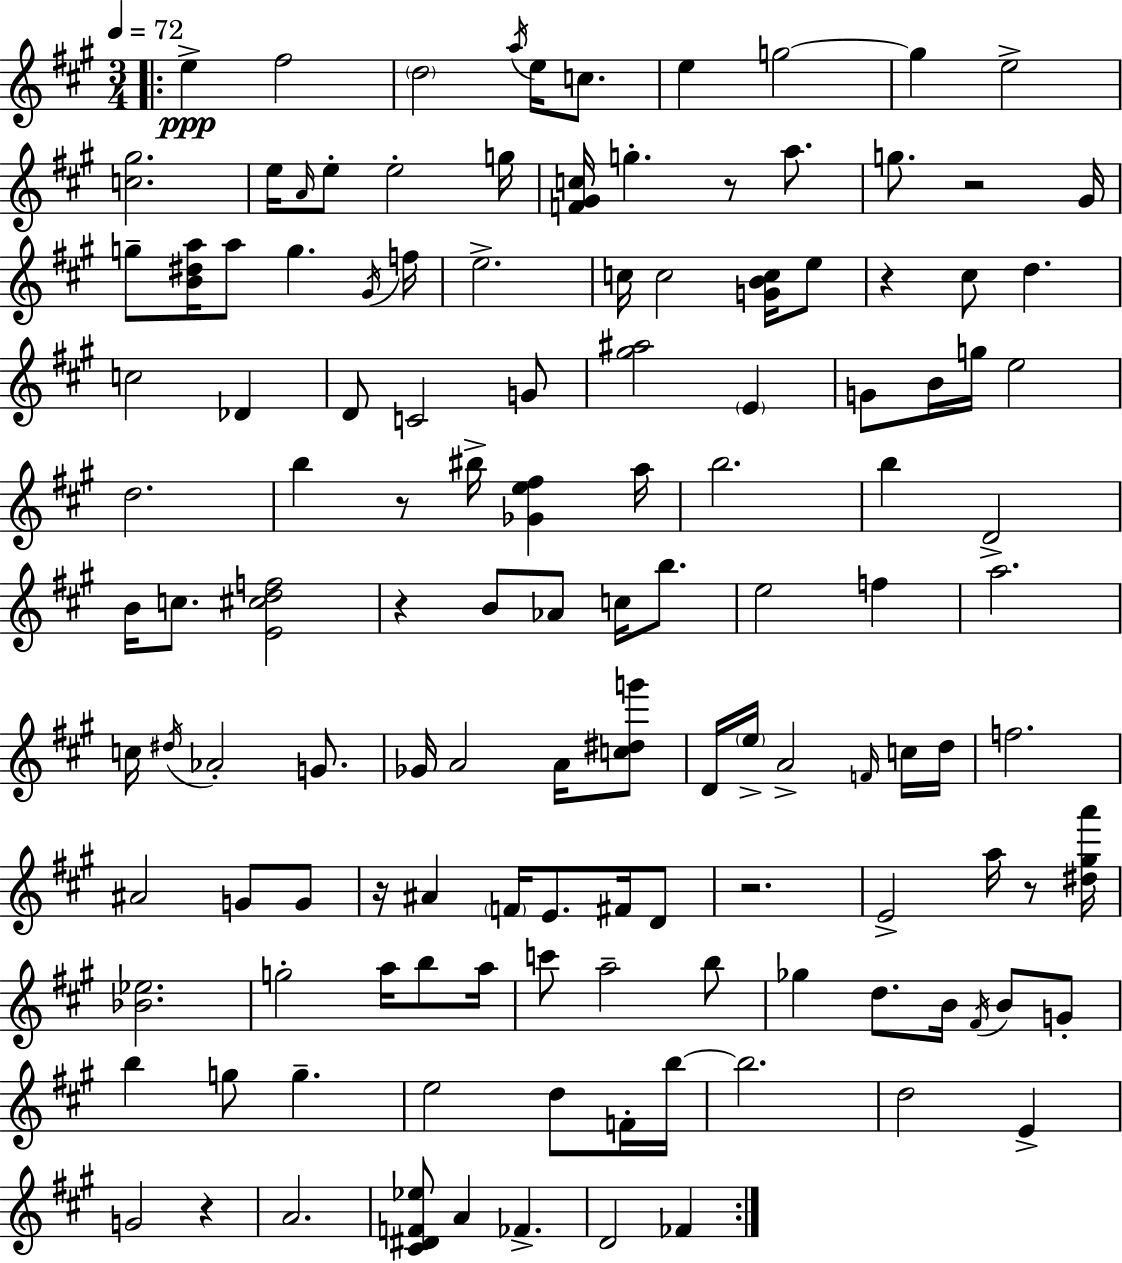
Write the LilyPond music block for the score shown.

{
  \clef treble
  \numericTimeSignature
  \time 3/4
  \key a \major
  \tempo 4 = 72
  \repeat volta 2 { \bar ".|:" e''4->\ppp fis''2 | \parenthesize d''2 \acciaccatura { a''16 } e''16 c''8. | e''4 g''2~ | g''4 e''2-> | \break <c'' gis''>2. | e''16 \grace { a'16 } e''8-. e''2-. g''16 | <f' gis' c''>16 g''4.-. r8 a''8. | g''8. r2 gis'16 | \break g''8-- <b' dis'' a''>16 a''8 g''4. \acciaccatura { gis'16 } f''16 | e''2.-> | c''16 c''2 <g' b' c''>16 e''8 | r4 cis''8 d''4. | \break c''2 des'4 | d'8 c'2 g'8 | <gis'' ais''>2 \parenthesize e'4 | g'8 b'16 g''16 e''2 | \break d''2. | b''4 r8 bis''16-> <ges' e'' fis''>4 a''16 | b''2. | b''4 d'2-> | \break b'16 c''8. <e' cis'' d'' f''>2 | r4 b'8 aes'8 c''16 b''8. | e''2 f''4 | a''2. | \break c''16 \acciaccatura { dis''16 } aes'2-. g'8. | ges'16 a'2 a'16 <c'' dis'' g'''>8 | d'16 \parenthesize e''16-> a'2-> \grace { f'16 } c''16 d''16 | f''2. | \break ais'2 g'8 g'8 | r16 ais'4 \parenthesize f'16 e'8. fis'16 d'8 | r2. | e'2-> a''16 r8 <dis'' gis'' a'''>16 | \break <bes' ees''>2. | g''2-. a''16 b''8 a''16 | c'''8 a''2-- b''8 | ges''4 d''8. b'16 \acciaccatura { fis'16 } b'8 g'8-. | \break b''4 g''8 g''4.-- | e''2 d''8 f'16-. b''16~ | b''2. | d''2 e'4-> | \break g'2 r4 | a'2. | <cis' dis' f' ees''>8 a'4 fes'4.-> | d'2 fes'4 | \break }
}